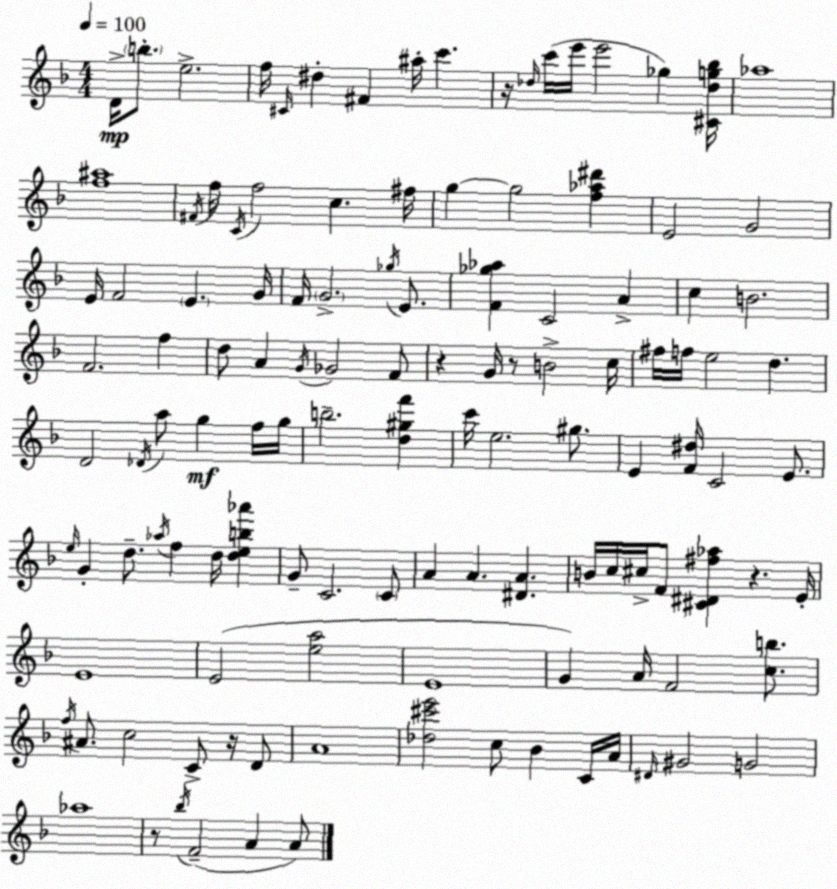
X:1
T:
M:4/4
L:1/8
Q:1/4=100
K:Dm
!mp!!accent!D/2 .=b3/2 !accent!e6 | f/2 {^C/2} .^d2 ^F2 .^a/2 =c'3 | z/2 {_d/2} (c'/2 e'/2 e'4 _g2) [^C_d=gb]/2 | _a8 |
[f^a]8 | {/^F/2} =f/2 {/C/2} =f4 c3 ^f/2 | g2- g4 [f_a^d']2 | E4 G4 |
E/2 F4 E3 G/2 | F/2 !accent!G6 {/_g/2} E3/2 | [F_g_a]2 C4 !accent!=A2 | c2 =B6 |
F6 f2 | d A2 {/G/2} _G4 F | z2 G/2 z !accent!=B4 c/2 | ^f/2 =f/2 e4 d3 |
D4 {/_D/2} a !mf!g2 f/2 g/2 | !tenuto!=b6 [d^gf']2 | c'/2 e6 ^g3/2 | E2 [F^d]/2 C4 E3/2 |
{e/2} .G2 !tenuto!d3/2 {/_a/2} f2 d/2 [de=b_a']2 | !tenuto!G C6 C | A2 A3 [^DA]3 | =B/2 c/2 !accent!^c/2 F [^C^D^f_a]2 z3 .E/2 |
E8 | (E4 [ea]4 | E8 | G2) A/2 F4 [c=b]3/2 |
{/f/2} ^A3/2 c4 !accent!C z/2 D | A8 | [_d^c'e']4 =c B2 =C/2 A/2 | {^D/2} ^G4 =G4 |
_a8 | z {/b/2} (!tenuto!F4 A2 A) |]